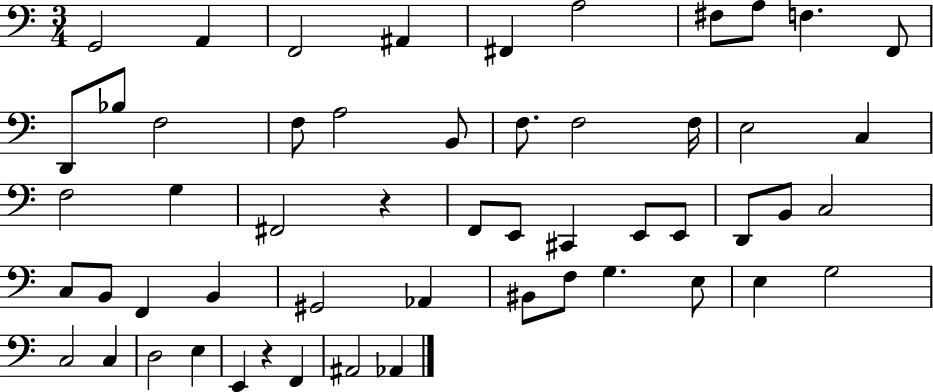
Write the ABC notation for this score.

X:1
T:
M:3/4
L:1/8
K:C clef=bass
G,,4 A,,2 | F,,4 ^A,,2 | ^F,,2 A,4 | ^F, A, =F,3 =F,, |
D,, _B, F,4 | F, A,4 B,, | F,3/2 F,4 F,/2 | E,4 C,2 |
F,4 G,2 | ^F,,4 z2 | F,, E,, ^C,,2 E,, E,, | D,, B,, C,4 |
C, B,, F,,2 B,,2 | ^G,,4 _A,,2 | ^B,, F, G,3 E, | E,2 G,4 |
C,4 C,2 | D,4 E,2 | E,,2 z2 F,,2 | ^A,,4 _A,,2 |]